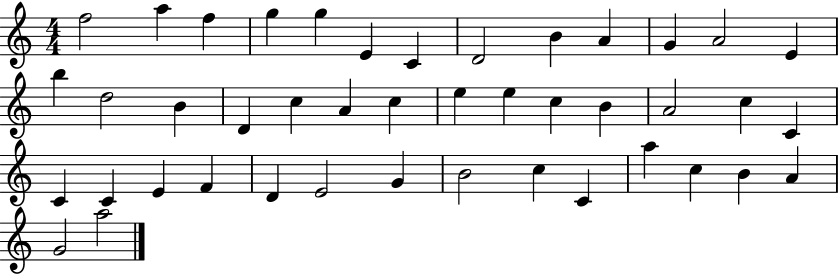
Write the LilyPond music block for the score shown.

{
  \clef treble
  \numericTimeSignature
  \time 4/4
  \key c \major
  f''2 a''4 f''4 | g''4 g''4 e'4 c'4 | d'2 b'4 a'4 | g'4 a'2 e'4 | \break b''4 d''2 b'4 | d'4 c''4 a'4 c''4 | e''4 e''4 c''4 b'4 | a'2 c''4 c'4 | \break c'4 c'4 e'4 f'4 | d'4 e'2 g'4 | b'2 c''4 c'4 | a''4 c''4 b'4 a'4 | \break g'2 a''2 | \bar "|."
}